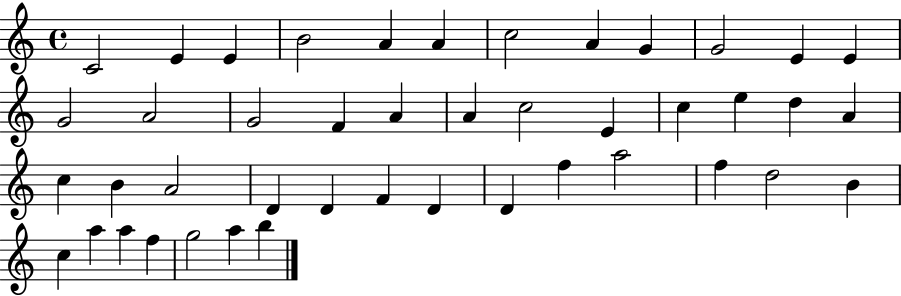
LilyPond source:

{
  \clef treble
  \time 4/4
  \defaultTimeSignature
  \key c \major
  c'2 e'4 e'4 | b'2 a'4 a'4 | c''2 a'4 g'4 | g'2 e'4 e'4 | \break g'2 a'2 | g'2 f'4 a'4 | a'4 c''2 e'4 | c''4 e''4 d''4 a'4 | \break c''4 b'4 a'2 | d'4 d'4 f'4 d'4 | d'4 f''4 a''2 | f''4 d''2 b'4 | \break c''4 a''4 a''4 f''4 | g''2 a''4 b''4 | \bar "|."
}